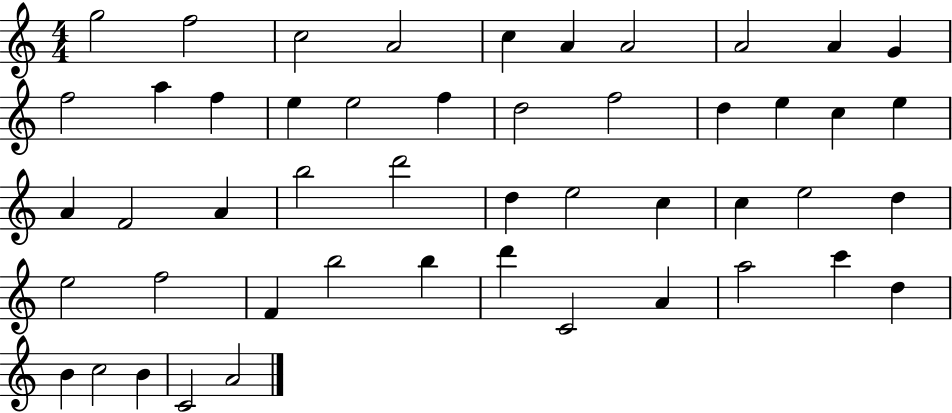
{
  \clef treble
  \numericTimeSignature
  \time 4/4
  \key c \major
  g''2 f''2 | c''2 a'2 | c''4 a'4 a'2 | a'2 a'4 g'4 | \break f''2 a''4 f''4 | e''4 e''2 f''4 | d''2 f''2 | d''4 e''4 c''4 e''4 | \break a'4 f'2 a'4 | b''2 d'''2 | d''4 e''2 c''4 | c''4 e''2 d''4 | \break e''2 f''2 | f'4 b''2 b''4 | d'''4 c'2 a'4 | a''2 c'''4 d''4 | \break b'4 c''2 b'4 | c'2 a'2 | \bar "|."
}